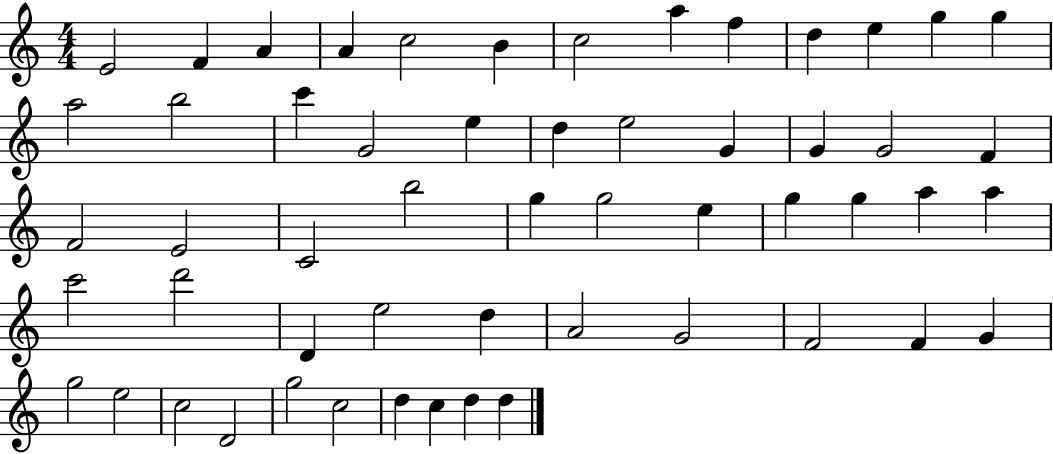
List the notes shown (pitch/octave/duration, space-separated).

E4/h F4/q A4/q A4/q C5/h B4/q C5/h A5/q F5/q D5/q E5/q G5/q G5/q A5/h B5/h C6/q G4/h E5/q D5/q E5/h G4/q G4/q G4/h F4/q F4/h E4/h C4/h B5/h G5/q G5/h E5/q G5/q G5/q A5/q A5/q C6/h D6/h D4/q E5/h D5/q A4/h G4/h F4/h F4/q G4/q G5/h E5/h C5/h D4/h G5/h C5/h D5/q C5/q D5/q D5/q